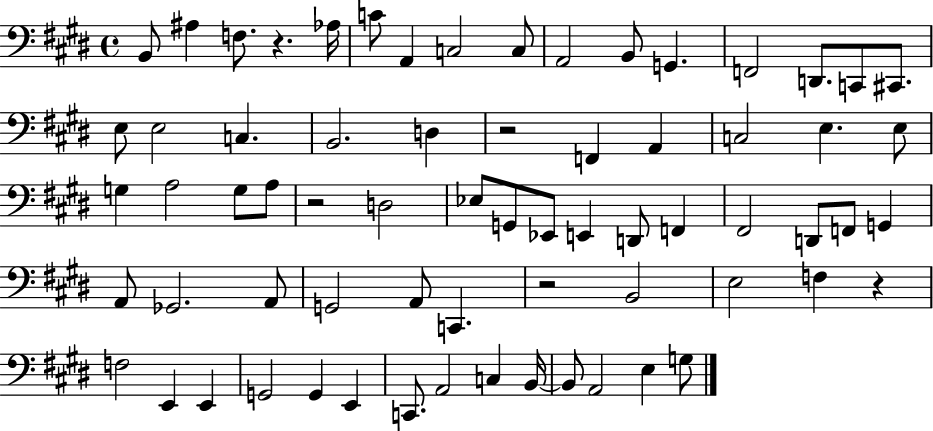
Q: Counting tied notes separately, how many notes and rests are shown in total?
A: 68